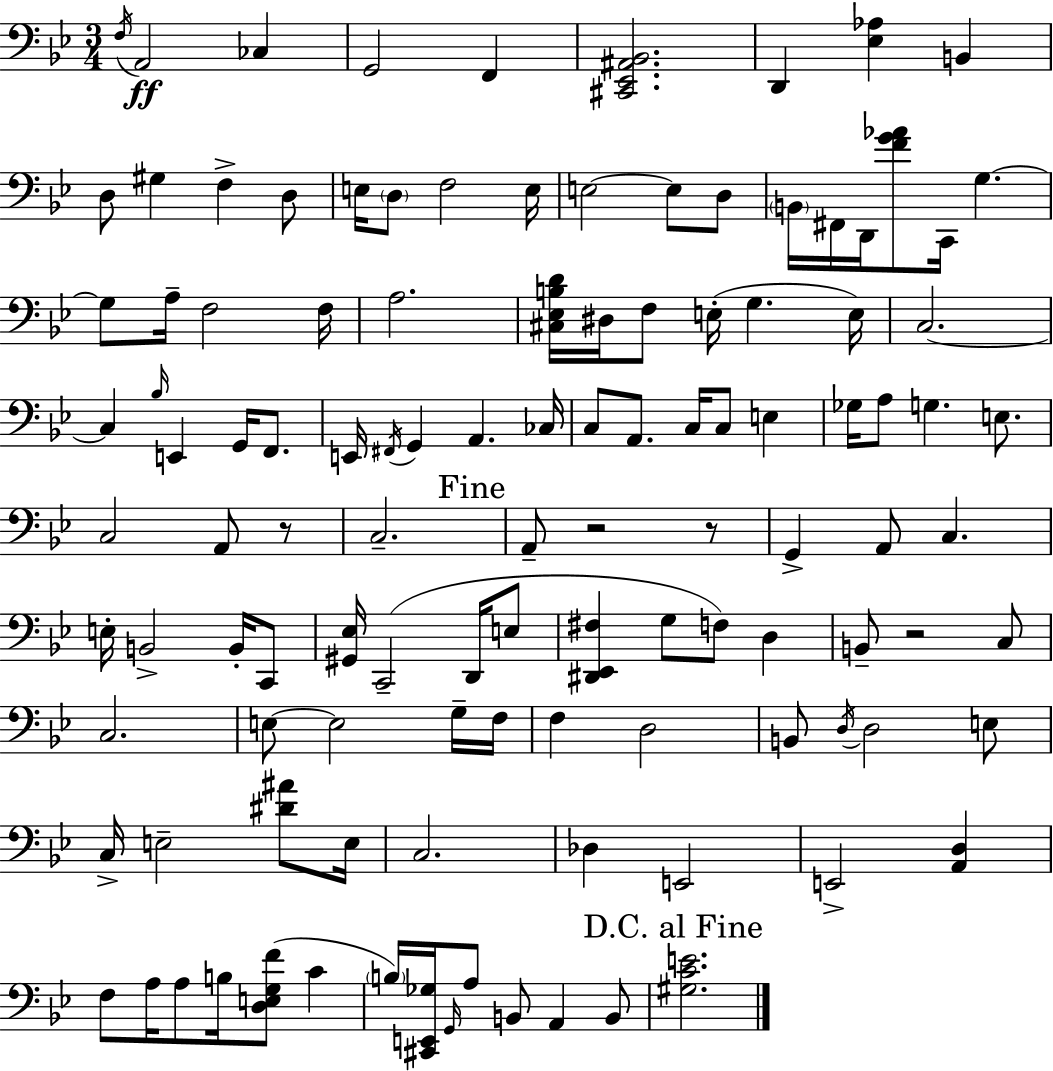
X:1
T:
M:3/4
L:1/8
K:Gm clef=bass
{/F,/2} !ff!A,,4 _C,2 | G,,4 F,,2 | [^C,,E,,^A,,B,,]6 | D,,2 [E,_A,]2 =B,,2 |
D, ^G,2 !accent!F,2 D, | =E,/2 D, F,4 =E,/2 | =E,4- =E, D, | =B,,/2 ^F,,/2 D,,/2 [=FG_A] C,,/2 G,3- |
G, !tenuto!A,/2 F,4 F,/2 | A,6 | [^C,E,=B,D]/2 ^D,/2 F, (.=E,/2 G,3 =E,/2) | C,6- |
C,2 {B,/2} =E,,2 G,,/2 F,,3/2 | =E,,/2 {/^F,,/2} G,,2 A,,3 _C,/2 | C, A,,3/2 C,/2 C, =E,2 | _G,/2 A, =G,3 =E,3/2 |
C,4 A,, z | !tenuto!C,6 "^Fine"| !tenuto!A,, z4 z | !accent!G,,2 A,, C,3 |
.=E,/2 !accent!=B,,4 .=B,,/2 C,, | [^G,,E,]/2 (!tenuto!C,,4 D,,/2 =E, | [^D,,E,,^F,]2 G, =F,) =D,2 | !tenuto!=B,, z4 C, |
C,6 | =E,- =E,4 !tenuto!G,/2 F,/2 | F,2 D,4 | =B,, {/D,/2} D,4 =E, |
!accent!C,/2 !tenuto!=E,4 [^D^A] =E,/2 | C,6 | _D,2 =E,,4 | !accent!=E,,4 [A,,D,]2 |
F, A,/2 A, =B,/2 ([D,=E,G,F] C2 | =B,/2) [^C,,=E,,_G,]/2 {=G,,/2} A, =B,, A,,2 =B,, | [^G,C=E]6 "^D.C. al Fine"|]